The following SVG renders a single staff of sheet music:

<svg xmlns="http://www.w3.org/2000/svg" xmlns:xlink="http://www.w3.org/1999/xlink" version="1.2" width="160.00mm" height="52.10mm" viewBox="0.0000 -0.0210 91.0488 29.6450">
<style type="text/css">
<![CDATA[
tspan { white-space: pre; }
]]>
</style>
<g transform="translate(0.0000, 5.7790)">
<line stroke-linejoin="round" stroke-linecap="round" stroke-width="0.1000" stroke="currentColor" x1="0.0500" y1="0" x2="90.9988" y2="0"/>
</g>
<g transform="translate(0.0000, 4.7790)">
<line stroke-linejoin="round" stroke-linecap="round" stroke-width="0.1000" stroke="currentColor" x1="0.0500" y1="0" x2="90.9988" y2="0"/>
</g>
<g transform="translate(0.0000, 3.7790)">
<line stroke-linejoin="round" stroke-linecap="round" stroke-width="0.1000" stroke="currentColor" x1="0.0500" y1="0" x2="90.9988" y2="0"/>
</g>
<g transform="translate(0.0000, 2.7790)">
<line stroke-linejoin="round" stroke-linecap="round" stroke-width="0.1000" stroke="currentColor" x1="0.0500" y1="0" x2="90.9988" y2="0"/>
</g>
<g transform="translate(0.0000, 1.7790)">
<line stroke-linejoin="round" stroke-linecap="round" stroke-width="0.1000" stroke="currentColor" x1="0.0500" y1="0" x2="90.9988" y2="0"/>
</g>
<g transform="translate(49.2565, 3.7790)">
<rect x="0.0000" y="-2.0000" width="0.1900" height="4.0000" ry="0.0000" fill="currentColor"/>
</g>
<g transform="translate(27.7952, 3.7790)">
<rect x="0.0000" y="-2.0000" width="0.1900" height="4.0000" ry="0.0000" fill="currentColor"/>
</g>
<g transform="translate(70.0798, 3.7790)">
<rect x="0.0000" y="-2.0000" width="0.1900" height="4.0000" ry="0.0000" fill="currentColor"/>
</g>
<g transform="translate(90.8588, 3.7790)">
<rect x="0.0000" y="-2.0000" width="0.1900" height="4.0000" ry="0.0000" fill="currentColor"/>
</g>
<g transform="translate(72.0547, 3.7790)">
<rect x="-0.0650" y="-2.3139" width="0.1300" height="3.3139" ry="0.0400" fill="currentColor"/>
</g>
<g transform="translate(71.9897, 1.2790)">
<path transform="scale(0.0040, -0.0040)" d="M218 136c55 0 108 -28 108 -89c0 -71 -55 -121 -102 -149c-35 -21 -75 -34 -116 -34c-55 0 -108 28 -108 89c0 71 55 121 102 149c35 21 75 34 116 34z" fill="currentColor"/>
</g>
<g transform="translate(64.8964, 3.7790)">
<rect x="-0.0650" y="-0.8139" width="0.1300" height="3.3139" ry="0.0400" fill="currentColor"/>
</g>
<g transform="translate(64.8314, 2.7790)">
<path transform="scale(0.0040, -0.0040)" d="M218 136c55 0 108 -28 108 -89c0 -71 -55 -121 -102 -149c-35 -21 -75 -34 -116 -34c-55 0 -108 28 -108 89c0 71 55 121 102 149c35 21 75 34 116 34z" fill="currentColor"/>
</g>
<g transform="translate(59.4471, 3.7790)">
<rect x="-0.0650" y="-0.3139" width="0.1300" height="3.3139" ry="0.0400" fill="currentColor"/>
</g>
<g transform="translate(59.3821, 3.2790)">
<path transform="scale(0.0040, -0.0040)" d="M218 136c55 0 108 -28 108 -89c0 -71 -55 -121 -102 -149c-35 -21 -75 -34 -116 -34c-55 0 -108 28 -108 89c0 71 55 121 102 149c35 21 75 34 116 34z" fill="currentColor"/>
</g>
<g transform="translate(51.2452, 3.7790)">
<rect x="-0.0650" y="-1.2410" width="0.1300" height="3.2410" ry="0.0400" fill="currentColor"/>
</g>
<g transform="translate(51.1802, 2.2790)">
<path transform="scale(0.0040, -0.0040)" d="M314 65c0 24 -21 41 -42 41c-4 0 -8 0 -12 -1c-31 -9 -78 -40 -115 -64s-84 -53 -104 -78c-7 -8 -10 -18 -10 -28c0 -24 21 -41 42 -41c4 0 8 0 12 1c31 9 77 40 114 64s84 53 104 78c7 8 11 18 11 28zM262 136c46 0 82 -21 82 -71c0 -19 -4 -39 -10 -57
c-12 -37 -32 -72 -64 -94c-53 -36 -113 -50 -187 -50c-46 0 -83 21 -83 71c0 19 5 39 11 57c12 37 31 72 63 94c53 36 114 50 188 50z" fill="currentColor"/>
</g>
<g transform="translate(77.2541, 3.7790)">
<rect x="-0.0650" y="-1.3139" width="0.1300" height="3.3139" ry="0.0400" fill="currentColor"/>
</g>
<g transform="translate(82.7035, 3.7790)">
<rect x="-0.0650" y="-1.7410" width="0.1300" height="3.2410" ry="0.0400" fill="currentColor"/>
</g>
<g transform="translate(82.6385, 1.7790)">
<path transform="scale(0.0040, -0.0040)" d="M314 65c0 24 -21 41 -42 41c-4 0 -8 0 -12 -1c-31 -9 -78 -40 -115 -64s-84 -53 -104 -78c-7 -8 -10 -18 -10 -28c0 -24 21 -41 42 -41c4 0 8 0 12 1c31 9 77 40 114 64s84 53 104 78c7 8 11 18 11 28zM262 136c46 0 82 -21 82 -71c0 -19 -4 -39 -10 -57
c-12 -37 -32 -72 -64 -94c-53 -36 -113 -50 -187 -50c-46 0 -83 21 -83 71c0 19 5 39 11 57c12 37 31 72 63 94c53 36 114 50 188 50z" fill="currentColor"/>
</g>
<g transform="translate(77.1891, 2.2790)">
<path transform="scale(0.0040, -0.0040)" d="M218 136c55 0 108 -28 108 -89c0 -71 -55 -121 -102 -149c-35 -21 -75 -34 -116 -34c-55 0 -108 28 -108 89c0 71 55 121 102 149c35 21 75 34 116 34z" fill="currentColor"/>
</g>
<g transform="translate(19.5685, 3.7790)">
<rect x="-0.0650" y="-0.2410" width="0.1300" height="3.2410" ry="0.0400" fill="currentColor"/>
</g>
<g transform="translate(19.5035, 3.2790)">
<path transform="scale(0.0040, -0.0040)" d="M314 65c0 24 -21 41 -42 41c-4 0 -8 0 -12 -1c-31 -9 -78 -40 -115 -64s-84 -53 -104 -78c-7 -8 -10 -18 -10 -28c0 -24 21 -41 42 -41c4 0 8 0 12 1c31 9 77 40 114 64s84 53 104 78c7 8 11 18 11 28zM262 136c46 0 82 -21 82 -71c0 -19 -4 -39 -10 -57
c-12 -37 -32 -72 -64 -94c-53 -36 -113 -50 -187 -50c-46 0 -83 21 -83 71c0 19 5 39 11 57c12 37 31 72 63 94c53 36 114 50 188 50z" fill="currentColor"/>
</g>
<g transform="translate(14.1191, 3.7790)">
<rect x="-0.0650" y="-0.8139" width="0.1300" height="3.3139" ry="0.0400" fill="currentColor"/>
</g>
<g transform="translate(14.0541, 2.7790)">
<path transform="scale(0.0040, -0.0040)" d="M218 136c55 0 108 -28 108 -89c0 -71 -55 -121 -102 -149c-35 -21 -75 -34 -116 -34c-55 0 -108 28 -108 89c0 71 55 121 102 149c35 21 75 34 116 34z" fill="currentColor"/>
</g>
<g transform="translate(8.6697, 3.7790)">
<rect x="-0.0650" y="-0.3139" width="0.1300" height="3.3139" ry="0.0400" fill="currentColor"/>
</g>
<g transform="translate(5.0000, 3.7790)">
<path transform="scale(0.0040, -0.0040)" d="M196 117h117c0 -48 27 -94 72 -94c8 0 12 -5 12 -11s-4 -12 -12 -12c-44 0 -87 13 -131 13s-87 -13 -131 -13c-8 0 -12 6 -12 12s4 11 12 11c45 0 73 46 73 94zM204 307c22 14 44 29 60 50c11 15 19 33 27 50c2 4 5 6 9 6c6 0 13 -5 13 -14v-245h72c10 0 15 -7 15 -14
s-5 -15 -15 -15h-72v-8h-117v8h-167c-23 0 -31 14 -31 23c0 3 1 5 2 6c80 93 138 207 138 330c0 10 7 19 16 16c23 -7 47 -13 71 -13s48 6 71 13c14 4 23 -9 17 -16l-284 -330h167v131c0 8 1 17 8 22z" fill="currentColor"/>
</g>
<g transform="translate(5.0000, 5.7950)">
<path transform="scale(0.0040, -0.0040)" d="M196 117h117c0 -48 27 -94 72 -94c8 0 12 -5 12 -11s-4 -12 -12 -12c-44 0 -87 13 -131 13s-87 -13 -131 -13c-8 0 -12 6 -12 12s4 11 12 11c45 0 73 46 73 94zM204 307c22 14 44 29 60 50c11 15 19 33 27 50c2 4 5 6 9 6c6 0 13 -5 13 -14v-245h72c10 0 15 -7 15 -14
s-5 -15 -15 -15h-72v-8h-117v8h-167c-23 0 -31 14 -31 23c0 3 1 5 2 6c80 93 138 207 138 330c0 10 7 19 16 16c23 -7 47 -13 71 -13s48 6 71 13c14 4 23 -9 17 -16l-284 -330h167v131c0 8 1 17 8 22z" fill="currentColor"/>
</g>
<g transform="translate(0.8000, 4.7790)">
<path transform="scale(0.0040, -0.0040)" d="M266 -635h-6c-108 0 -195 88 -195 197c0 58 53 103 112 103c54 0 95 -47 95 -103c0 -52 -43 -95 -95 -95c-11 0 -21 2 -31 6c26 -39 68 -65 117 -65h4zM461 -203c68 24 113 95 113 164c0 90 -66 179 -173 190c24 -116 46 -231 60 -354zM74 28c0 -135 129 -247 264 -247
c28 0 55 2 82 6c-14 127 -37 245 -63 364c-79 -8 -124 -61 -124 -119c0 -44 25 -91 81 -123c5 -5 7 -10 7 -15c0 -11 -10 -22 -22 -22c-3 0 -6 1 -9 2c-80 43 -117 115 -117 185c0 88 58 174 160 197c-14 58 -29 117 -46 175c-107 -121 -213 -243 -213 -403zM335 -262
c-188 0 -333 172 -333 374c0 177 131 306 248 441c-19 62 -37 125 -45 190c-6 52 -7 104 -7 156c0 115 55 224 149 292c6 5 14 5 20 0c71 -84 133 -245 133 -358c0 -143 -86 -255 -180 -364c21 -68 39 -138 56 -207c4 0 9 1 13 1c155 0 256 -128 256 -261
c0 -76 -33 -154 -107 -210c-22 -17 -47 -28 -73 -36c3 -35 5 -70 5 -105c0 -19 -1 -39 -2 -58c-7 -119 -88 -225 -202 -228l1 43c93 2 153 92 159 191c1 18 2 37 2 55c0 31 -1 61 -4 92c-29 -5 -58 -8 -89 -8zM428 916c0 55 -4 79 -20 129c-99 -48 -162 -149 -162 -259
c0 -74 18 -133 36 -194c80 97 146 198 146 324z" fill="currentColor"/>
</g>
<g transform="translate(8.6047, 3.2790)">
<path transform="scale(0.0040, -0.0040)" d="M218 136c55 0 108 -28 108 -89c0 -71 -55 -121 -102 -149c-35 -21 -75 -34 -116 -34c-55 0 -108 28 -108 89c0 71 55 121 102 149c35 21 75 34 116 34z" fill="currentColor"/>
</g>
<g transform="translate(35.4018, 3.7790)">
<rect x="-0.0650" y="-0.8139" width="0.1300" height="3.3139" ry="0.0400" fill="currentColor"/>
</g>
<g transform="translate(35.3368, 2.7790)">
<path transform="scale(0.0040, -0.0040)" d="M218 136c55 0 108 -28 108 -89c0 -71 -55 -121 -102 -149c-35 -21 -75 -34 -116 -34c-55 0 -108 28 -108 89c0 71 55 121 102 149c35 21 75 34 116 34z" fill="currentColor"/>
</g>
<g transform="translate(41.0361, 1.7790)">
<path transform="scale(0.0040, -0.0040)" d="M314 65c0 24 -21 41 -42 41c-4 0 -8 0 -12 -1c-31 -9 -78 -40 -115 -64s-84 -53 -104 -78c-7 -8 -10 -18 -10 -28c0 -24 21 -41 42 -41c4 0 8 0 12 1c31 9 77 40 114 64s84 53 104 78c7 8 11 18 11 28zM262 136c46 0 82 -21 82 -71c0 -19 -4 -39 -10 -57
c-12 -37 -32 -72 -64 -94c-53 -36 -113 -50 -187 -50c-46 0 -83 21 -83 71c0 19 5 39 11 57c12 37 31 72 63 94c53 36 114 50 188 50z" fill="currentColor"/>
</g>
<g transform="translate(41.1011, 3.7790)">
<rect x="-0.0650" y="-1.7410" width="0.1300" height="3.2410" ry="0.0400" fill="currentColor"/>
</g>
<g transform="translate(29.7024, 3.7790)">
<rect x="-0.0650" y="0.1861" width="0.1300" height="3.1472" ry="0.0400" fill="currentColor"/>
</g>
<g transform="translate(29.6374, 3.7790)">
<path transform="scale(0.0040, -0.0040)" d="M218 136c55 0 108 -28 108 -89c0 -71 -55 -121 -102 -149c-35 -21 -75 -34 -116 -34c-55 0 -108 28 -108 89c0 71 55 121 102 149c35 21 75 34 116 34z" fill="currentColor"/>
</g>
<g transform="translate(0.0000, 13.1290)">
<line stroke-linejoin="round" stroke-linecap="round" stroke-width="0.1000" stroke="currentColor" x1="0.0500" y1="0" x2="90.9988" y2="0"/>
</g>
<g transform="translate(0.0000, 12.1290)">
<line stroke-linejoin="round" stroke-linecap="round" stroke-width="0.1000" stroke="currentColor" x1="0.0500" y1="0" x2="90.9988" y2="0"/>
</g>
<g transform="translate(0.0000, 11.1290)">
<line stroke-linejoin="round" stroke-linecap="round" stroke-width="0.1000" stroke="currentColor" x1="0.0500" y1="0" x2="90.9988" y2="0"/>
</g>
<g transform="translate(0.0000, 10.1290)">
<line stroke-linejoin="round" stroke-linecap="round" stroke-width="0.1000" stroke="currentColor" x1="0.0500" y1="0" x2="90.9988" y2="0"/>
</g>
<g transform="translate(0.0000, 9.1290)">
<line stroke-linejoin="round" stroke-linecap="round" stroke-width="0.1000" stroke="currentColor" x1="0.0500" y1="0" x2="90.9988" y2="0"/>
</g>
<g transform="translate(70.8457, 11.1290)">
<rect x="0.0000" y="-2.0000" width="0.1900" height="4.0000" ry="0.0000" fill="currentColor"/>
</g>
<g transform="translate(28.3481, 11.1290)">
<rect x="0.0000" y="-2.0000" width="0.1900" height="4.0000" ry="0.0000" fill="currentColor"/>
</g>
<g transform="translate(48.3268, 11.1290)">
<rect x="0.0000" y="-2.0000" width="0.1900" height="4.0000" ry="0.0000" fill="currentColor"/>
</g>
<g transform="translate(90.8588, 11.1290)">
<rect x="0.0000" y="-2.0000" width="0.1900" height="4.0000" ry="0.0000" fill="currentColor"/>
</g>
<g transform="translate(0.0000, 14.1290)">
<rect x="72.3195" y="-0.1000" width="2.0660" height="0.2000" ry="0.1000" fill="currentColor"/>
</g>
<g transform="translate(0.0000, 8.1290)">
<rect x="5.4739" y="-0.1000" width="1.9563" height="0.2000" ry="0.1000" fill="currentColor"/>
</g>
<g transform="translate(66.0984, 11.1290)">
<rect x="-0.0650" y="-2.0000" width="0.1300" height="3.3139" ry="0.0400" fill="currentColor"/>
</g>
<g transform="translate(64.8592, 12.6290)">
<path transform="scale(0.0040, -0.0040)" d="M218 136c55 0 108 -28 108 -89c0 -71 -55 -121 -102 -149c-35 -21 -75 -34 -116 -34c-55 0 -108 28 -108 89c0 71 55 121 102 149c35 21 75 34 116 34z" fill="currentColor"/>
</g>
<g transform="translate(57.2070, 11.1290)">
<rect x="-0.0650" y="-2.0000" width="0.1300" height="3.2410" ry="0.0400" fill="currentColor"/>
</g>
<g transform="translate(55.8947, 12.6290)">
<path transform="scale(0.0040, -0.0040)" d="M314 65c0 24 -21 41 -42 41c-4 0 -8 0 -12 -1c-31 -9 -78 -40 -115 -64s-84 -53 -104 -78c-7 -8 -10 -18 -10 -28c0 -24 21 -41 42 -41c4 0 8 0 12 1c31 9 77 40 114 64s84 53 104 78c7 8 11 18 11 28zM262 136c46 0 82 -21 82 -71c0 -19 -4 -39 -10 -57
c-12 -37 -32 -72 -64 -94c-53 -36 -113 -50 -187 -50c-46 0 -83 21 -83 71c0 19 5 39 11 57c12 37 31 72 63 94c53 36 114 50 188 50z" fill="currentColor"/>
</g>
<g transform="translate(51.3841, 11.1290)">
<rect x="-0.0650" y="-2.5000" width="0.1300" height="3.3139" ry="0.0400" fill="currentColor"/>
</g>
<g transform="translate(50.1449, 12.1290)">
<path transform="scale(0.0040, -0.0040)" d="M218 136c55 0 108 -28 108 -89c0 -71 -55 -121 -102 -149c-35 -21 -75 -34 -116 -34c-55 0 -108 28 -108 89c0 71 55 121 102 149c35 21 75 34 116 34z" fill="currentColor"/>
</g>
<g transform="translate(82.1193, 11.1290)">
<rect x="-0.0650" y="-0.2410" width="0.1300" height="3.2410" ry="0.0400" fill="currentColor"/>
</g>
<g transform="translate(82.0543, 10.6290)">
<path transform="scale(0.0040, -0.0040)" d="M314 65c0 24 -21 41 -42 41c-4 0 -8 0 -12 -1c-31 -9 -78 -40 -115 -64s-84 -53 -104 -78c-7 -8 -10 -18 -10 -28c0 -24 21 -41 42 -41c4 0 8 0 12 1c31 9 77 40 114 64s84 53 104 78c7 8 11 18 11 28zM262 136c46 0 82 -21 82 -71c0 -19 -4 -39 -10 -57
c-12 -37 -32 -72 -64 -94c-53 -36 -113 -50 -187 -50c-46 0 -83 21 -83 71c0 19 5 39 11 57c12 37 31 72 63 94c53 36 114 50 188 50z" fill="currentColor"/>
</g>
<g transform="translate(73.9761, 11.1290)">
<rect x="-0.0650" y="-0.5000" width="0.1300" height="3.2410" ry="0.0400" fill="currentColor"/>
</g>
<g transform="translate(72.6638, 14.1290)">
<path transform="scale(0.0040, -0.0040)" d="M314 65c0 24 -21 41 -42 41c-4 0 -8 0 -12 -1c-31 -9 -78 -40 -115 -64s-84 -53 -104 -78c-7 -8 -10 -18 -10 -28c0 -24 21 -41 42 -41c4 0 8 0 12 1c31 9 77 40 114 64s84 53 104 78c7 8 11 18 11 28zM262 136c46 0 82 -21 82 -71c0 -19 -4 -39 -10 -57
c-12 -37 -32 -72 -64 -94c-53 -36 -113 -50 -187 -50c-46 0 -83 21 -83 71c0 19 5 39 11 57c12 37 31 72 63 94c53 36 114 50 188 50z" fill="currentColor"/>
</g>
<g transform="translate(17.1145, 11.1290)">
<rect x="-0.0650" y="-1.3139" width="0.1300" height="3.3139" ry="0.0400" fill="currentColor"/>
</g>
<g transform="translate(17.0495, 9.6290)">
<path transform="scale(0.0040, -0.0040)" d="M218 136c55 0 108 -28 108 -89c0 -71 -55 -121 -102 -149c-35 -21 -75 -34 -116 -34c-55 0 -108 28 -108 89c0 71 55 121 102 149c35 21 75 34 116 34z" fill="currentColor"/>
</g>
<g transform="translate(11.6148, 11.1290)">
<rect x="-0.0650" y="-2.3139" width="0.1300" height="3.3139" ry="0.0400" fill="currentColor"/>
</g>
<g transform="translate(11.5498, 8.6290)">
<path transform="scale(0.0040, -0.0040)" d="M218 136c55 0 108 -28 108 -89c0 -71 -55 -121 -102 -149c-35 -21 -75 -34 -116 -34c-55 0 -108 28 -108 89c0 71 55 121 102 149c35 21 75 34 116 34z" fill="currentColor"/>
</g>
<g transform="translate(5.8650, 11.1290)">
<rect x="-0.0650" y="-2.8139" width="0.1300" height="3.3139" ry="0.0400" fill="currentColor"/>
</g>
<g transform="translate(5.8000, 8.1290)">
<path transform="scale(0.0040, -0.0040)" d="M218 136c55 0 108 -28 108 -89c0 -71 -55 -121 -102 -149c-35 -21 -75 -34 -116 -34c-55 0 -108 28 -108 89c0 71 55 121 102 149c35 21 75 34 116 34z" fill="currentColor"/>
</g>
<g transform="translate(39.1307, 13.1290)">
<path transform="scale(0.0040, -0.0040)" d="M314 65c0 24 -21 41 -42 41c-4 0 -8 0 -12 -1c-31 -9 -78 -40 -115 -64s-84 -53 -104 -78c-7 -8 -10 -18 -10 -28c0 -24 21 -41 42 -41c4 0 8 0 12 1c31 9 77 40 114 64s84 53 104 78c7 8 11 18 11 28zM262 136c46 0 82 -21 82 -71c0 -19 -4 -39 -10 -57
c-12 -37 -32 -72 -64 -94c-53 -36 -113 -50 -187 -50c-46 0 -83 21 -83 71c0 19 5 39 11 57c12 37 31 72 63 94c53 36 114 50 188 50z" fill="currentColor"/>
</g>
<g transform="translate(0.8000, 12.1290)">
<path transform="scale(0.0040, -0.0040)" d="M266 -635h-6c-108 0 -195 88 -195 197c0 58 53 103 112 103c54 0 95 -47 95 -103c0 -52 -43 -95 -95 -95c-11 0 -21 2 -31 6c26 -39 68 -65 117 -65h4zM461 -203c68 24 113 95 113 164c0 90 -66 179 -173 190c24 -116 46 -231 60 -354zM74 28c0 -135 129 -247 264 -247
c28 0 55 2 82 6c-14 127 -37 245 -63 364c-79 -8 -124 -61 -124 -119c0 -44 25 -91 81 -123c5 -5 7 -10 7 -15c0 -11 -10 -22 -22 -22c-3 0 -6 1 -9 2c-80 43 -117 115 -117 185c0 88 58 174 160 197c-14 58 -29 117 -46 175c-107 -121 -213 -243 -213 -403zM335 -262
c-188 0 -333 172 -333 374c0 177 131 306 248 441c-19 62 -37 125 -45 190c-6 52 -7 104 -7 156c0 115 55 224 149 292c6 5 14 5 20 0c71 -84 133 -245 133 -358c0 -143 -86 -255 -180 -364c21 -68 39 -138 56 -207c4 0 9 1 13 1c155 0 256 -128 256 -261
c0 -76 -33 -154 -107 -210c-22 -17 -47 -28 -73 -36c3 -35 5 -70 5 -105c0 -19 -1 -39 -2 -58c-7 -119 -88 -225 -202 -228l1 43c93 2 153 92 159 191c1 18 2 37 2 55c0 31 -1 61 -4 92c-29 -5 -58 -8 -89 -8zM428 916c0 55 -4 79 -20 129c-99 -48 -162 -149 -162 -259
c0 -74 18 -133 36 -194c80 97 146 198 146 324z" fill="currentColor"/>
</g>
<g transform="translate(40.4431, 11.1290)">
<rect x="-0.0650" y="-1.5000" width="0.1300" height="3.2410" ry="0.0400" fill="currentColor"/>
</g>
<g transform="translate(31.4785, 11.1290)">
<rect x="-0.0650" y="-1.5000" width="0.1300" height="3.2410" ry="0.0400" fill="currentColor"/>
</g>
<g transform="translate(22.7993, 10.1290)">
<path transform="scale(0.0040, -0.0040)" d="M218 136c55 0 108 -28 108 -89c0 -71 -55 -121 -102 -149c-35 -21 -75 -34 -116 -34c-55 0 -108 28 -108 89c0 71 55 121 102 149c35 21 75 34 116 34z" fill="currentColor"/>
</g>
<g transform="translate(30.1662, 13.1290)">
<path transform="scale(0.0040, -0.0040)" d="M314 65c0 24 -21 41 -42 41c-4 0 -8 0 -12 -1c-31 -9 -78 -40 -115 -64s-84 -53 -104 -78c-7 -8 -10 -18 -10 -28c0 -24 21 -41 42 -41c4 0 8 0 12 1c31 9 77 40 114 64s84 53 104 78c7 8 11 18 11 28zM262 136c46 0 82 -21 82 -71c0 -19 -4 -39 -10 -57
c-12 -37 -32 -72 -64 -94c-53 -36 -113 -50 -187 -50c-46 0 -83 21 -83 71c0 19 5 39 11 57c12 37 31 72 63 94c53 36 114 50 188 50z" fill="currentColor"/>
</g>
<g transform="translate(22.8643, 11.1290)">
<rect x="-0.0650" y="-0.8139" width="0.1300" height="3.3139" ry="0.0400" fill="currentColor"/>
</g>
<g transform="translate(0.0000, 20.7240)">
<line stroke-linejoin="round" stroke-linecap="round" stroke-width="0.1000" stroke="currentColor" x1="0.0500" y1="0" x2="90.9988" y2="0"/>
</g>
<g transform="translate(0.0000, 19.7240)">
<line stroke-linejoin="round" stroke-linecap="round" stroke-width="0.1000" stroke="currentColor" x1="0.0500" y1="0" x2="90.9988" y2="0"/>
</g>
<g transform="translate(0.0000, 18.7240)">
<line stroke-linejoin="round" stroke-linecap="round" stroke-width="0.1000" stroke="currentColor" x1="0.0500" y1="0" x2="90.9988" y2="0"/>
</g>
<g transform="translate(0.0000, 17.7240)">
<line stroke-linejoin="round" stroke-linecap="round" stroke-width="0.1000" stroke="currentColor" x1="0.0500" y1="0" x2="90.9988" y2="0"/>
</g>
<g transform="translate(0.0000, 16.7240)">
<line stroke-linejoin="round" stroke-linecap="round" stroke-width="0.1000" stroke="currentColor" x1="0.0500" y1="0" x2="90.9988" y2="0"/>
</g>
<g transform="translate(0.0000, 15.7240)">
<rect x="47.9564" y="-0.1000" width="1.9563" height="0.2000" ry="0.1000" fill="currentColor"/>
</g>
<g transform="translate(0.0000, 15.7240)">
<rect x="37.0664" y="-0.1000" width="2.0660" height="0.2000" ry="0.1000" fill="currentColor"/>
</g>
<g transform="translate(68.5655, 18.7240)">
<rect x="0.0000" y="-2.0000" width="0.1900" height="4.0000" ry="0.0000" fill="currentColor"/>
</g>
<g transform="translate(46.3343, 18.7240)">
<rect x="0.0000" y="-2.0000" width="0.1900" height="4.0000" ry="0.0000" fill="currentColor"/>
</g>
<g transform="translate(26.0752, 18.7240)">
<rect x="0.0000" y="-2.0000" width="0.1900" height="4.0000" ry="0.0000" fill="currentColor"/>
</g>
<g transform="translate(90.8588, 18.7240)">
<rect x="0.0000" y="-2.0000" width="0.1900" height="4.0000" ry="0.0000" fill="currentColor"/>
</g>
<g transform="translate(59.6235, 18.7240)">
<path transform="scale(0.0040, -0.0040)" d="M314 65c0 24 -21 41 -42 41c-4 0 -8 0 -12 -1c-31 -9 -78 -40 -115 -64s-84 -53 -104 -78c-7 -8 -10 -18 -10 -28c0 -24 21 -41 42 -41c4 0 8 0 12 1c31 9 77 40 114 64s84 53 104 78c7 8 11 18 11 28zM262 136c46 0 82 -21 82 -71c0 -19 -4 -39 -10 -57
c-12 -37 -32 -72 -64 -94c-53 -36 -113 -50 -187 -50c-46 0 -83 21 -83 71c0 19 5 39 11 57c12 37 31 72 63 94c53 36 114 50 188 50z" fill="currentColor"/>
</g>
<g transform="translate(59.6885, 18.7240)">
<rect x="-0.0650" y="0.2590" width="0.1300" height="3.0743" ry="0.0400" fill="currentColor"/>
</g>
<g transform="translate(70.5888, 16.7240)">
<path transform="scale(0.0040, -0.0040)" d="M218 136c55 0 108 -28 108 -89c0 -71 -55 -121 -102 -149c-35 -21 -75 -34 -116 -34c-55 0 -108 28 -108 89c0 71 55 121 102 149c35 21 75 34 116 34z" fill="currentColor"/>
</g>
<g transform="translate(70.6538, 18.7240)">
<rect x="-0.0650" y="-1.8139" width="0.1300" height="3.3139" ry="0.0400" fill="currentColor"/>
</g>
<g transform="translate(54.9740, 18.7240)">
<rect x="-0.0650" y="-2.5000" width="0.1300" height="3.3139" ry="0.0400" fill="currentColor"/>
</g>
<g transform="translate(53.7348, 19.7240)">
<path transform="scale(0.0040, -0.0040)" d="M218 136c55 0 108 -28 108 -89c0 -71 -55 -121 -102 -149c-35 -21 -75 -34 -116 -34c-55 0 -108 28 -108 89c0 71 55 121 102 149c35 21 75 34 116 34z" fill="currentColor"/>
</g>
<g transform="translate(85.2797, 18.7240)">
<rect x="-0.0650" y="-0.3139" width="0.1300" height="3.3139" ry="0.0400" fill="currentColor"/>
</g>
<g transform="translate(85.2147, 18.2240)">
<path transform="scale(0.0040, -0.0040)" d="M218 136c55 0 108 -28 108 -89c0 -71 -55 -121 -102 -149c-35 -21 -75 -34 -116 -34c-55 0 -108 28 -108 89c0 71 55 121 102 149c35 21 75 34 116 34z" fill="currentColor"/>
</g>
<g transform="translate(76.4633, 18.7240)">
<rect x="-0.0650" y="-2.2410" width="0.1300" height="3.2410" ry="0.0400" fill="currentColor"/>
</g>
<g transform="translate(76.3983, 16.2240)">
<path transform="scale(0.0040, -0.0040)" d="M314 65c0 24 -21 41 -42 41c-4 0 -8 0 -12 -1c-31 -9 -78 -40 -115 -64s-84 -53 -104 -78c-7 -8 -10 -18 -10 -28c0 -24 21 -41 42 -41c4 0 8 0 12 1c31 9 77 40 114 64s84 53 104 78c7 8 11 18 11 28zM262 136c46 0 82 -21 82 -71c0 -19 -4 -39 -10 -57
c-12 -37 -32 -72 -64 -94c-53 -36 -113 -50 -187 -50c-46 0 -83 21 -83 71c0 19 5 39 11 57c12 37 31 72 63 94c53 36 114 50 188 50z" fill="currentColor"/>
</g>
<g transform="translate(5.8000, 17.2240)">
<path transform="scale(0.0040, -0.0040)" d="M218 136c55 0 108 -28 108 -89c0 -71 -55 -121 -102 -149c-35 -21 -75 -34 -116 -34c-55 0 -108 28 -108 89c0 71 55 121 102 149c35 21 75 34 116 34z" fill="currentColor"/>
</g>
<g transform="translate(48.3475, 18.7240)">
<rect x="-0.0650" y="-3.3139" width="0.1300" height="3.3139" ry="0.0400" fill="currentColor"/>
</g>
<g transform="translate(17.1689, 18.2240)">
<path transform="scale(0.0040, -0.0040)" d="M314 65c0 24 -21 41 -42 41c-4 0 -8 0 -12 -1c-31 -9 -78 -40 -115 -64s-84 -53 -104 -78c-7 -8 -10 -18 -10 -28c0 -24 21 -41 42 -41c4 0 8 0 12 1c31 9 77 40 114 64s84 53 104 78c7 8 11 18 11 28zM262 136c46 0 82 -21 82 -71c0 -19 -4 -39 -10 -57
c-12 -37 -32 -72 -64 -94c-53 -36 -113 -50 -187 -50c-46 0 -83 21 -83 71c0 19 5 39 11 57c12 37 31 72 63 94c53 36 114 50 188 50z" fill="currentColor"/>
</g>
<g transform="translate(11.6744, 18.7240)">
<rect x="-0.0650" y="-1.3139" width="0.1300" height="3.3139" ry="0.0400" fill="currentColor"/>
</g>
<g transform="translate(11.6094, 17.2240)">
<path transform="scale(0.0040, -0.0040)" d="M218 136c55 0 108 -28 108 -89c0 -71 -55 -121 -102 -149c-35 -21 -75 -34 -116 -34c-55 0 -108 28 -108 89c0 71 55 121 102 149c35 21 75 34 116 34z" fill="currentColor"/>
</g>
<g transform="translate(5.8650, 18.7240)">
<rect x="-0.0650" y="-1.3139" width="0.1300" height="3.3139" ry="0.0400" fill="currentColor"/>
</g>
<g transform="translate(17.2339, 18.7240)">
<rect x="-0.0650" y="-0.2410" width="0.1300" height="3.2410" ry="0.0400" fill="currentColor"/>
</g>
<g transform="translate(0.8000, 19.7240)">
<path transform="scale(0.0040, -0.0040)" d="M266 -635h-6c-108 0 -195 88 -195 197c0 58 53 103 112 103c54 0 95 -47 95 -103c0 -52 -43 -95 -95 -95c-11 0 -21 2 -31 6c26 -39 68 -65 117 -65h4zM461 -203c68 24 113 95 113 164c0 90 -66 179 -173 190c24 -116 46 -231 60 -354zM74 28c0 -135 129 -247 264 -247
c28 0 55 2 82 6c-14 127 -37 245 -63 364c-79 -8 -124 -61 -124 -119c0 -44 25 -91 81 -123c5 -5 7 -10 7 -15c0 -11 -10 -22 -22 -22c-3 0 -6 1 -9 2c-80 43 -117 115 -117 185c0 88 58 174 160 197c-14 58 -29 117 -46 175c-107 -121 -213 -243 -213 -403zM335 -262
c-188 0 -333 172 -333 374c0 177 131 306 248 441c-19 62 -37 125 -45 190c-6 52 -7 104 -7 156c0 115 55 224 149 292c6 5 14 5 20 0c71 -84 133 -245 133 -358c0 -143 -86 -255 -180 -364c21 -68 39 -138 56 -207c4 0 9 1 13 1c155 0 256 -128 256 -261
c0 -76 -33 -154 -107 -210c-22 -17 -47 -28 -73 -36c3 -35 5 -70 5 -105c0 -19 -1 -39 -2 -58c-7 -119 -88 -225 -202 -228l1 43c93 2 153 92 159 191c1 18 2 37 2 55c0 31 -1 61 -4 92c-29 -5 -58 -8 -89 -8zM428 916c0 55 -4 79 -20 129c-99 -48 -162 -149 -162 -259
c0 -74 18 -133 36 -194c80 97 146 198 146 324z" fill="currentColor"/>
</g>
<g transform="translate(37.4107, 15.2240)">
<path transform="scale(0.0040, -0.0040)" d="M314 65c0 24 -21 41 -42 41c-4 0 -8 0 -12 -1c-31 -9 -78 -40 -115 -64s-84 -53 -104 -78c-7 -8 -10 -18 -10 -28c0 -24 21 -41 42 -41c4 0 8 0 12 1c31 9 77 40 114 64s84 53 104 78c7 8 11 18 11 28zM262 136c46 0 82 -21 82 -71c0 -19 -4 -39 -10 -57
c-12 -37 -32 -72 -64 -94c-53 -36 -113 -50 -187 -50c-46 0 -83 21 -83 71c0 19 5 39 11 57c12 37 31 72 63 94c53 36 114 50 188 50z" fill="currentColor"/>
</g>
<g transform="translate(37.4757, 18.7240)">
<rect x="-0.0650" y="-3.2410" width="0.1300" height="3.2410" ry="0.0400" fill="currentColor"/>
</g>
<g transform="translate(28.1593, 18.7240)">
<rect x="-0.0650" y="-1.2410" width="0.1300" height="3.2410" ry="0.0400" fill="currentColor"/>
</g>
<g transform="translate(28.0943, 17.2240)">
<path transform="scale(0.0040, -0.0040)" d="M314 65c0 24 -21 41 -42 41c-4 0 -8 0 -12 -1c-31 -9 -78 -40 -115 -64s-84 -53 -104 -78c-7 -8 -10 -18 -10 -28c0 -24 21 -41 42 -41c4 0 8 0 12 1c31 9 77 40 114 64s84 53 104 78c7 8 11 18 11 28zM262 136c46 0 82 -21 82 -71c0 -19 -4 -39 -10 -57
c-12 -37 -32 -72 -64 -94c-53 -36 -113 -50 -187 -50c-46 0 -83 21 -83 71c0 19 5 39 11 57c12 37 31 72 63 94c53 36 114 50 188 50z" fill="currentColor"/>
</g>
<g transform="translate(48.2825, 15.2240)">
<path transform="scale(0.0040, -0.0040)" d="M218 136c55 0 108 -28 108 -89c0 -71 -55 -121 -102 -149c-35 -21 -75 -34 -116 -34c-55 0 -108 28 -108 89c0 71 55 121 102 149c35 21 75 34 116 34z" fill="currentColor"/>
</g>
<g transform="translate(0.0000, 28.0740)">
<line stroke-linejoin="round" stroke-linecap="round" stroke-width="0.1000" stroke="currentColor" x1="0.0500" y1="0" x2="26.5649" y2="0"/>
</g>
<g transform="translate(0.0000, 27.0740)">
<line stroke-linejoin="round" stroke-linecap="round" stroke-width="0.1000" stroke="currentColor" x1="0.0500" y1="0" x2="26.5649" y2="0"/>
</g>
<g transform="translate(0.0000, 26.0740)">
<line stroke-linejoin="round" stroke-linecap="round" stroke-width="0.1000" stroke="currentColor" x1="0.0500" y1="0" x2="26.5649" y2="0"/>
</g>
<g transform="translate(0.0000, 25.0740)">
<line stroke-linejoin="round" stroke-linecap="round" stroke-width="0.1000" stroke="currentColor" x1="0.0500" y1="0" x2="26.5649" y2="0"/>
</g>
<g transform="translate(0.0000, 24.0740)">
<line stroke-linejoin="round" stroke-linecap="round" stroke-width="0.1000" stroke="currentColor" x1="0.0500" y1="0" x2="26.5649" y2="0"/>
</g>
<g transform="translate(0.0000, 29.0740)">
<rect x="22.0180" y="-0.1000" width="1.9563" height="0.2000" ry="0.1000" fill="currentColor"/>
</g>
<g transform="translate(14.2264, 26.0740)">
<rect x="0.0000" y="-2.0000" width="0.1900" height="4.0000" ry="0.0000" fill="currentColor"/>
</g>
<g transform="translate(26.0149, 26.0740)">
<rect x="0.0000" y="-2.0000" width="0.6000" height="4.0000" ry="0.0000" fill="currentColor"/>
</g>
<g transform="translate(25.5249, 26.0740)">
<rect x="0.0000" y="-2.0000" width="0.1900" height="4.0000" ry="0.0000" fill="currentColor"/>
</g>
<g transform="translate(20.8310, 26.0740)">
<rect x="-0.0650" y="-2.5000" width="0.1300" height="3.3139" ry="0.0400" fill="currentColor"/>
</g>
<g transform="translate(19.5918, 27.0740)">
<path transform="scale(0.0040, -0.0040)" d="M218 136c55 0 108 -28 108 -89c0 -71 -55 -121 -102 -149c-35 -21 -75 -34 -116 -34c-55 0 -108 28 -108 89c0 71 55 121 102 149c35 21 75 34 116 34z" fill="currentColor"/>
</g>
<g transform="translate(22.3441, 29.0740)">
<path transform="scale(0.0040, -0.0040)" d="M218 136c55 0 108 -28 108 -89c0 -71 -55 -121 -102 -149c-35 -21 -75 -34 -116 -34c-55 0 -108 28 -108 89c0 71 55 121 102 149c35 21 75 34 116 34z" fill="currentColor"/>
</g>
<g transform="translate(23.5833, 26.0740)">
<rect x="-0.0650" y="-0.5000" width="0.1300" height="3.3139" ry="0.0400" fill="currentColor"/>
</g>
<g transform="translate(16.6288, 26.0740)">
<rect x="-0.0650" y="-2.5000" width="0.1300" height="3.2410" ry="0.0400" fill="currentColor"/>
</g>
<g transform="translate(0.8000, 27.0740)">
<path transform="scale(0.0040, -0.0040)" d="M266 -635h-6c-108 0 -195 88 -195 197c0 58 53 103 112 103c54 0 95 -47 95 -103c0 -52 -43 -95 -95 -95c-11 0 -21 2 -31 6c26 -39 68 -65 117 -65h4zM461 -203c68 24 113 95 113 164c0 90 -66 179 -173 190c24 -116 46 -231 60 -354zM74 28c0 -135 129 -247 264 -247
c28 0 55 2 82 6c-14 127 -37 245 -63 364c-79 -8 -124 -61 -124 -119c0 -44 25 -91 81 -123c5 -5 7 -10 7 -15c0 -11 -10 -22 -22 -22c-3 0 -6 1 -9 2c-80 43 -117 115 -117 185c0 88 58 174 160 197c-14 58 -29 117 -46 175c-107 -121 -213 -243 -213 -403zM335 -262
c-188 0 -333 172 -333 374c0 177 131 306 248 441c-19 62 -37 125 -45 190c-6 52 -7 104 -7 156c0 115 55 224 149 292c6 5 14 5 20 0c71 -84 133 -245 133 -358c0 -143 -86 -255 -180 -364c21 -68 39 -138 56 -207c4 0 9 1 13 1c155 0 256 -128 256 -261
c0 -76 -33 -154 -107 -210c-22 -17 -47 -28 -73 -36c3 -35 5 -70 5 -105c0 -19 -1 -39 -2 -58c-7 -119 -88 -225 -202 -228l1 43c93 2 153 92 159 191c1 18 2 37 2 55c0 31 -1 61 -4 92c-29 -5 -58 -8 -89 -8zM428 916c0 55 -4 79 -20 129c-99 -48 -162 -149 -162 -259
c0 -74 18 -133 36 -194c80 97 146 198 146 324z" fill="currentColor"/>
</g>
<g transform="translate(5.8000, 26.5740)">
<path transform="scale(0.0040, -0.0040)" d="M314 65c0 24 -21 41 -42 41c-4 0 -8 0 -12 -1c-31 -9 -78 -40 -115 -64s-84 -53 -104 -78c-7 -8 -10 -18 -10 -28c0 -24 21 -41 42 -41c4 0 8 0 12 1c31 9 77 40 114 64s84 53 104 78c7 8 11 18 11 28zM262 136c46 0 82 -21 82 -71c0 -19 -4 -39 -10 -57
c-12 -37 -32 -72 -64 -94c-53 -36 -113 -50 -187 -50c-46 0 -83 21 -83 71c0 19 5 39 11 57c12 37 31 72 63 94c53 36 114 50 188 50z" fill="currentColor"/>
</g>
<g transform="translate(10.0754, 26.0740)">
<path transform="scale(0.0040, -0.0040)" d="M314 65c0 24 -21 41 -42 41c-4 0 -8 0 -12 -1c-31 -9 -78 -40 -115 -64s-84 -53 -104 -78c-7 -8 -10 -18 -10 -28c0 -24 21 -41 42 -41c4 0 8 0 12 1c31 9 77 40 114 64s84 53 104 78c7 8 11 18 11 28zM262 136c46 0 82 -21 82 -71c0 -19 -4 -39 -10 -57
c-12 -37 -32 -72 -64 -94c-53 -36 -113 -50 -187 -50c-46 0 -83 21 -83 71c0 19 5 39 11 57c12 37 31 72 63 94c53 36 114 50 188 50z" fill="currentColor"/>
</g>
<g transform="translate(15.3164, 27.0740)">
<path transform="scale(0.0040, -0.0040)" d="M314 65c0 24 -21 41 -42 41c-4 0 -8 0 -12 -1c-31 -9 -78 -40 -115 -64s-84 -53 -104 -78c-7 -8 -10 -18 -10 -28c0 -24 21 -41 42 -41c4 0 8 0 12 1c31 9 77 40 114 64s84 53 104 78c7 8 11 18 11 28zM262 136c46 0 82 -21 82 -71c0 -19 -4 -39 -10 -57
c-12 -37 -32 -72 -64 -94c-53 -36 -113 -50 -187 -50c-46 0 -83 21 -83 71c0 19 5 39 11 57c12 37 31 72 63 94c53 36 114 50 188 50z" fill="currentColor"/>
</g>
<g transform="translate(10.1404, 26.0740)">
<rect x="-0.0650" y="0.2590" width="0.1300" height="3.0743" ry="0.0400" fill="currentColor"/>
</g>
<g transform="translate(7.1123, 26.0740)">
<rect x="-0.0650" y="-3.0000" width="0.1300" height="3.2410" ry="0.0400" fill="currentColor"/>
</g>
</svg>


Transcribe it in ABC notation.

X:1
T:
M:4/4
L:1/8
K:C
c2 d2 c4 | B2 d2 f4 | e4 c2 d2 | g2 e2 f4 |
a2 g2 e2 d2 | E4 E4 | G2 F4 F2 | C4 c4 |
e2 e2 c4 | e4 b4 | b2 G2 B4 | f2 g4 c2 |
A4 B4 | G4 G2 C2 |]